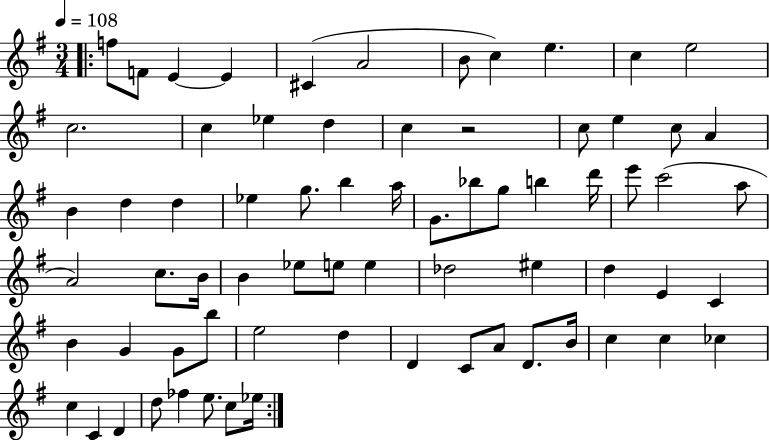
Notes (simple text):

F5/e F4/e E4/q E4/q C#4/q A4/h B4/e C5/q E5/q. C5/q E5/h C5/h. C5/q Eb5/q D5/q C5/q R/h C5/e E5/q C5/e A4/q B4/q D5/q D5/q Eb5/q G5/e. B5/q A5/s G4/e. Bb5/e G5/e B5/q D6/s E6/e C6/h A5/e A4/h C5/e. B4/s B4/q Eb5/e E5/e E5/q Db5/h E#5/q D5/q E4/q C4/q B4/q G4/q G4/e B5/e E5/h D5/q D4/q C4/e A4/e D4/e. B4/s C5/q C5/q Cb5/q C5/q C4/q D4/q D5/e Fb5/q E5/e. C5/e Eb5/s